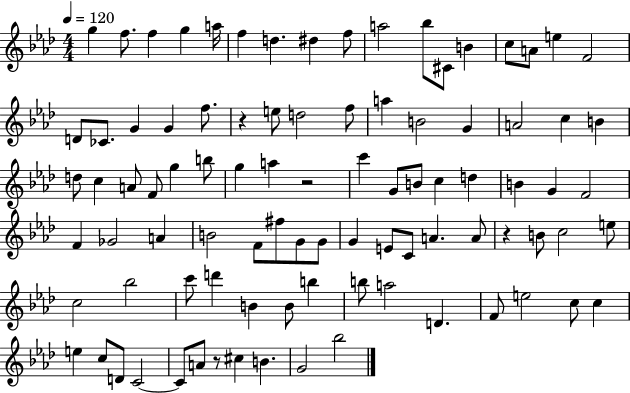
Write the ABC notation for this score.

X:1
T:
M:4/4
L:1/8
Q:1/4=120
K:Ab
g2 f3/2 f2 g2 =a/2 | f2 =d3 ^d2 f | =a4 b ^C =B2 | c =A =e2 F4 |
=D _C3/2 G2 G2 f3/2 | z2 =e =d4 f | =a2 =B4 G2 | =A4 c2 =B2 |
=d c2 =A F g2 =b | g2 =a2 z4 | c'2 G =B c2 =d2 | =B2 G2 F4 |
F2 _G4 =A2 | =B4 F ^f G G | G2 =E C =A3 =A | z2 =B c4 =e |
c4 b4 | c' =d'2 =B2 =B =b2 | =b =a4 =D3 | F =e4 c c2 |
=e2 c =D C4- | C =A z ^c2 =B3 | G4 b4 |]